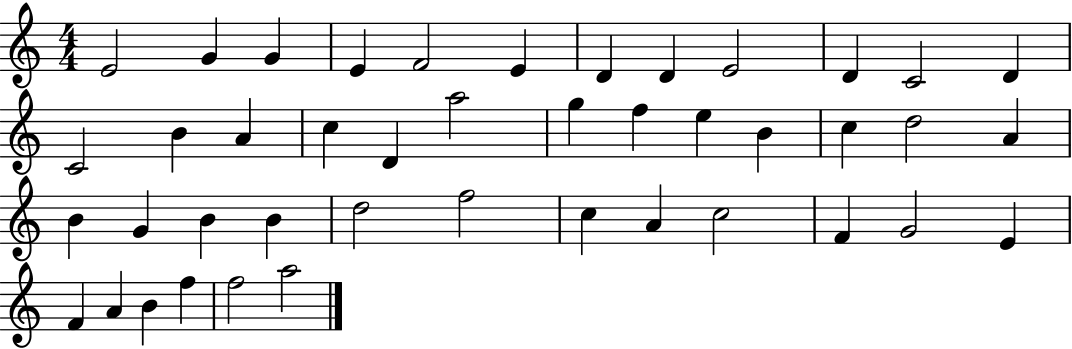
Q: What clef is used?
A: treble